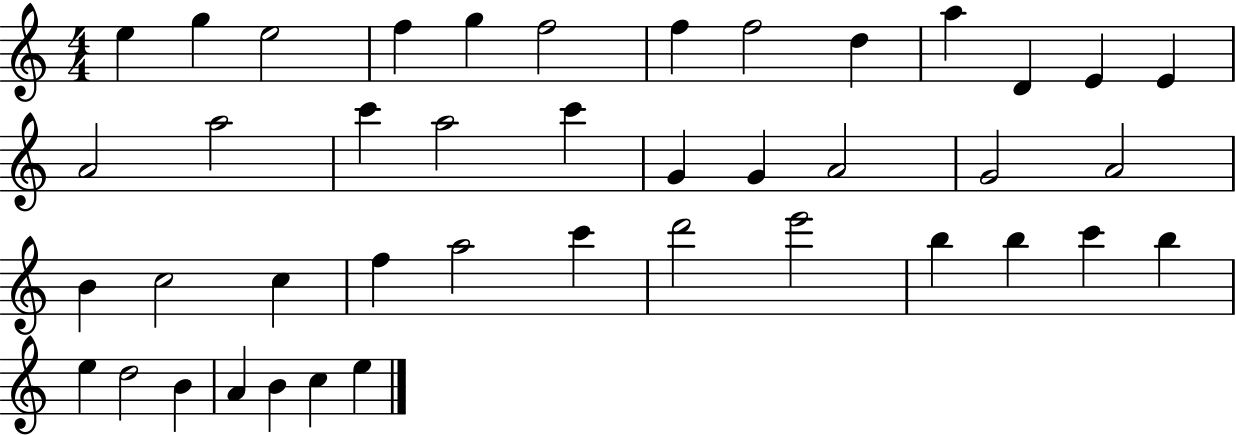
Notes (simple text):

E5/q G5/q E5/h F5/q G5/q F5/h F5/q F5/h D5/q A5/q D4/q E4/q E4/q A4/h A5/h C6/q A5/h C6/q G4/q G4/q A4/h G4/h A4/h B4/q C5/h C5/q F5/q A5/h C6/q D6/h E6/h B5/q B5/q C6/q B5/q E5/q D5/h B4/q A4/q B4/q C5/q E5/q